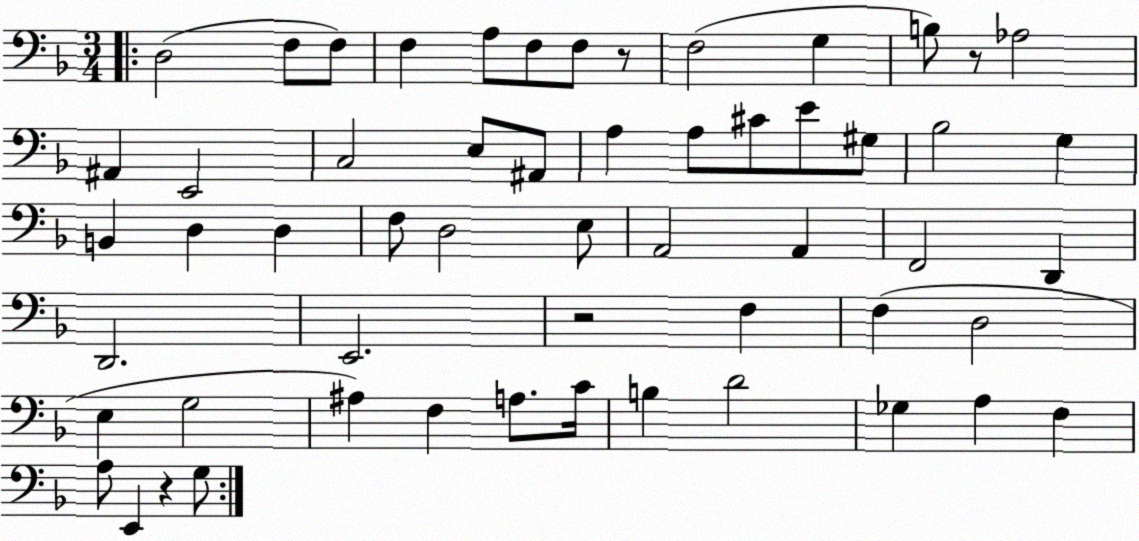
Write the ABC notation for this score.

X:1
T:
M:3/4
L:1/8
K:F clef=bass
|: (D,4 F, F,) | F,2 A, F, F, z | (F,4 G,2 | =B,) z _A,4 |
^A,,2 E,,4 | C,4 E, ^A,, | A,2 A, ^C E ^G, | B,4 G,2 |
=B,,2 D,2 D,2 | F, D,4 E, | A,,4 A,,2 | F,,4 D,,2 |
D,,6 | E,,6 | z4 F,2 | (F,2 D,4 |
E,2 G,4 | ^A,2) F,2 =A,3/2 C/2 | =B,2 D4 | _G,2 A,2 F,2 |
A, E,,2 z2 G, :|